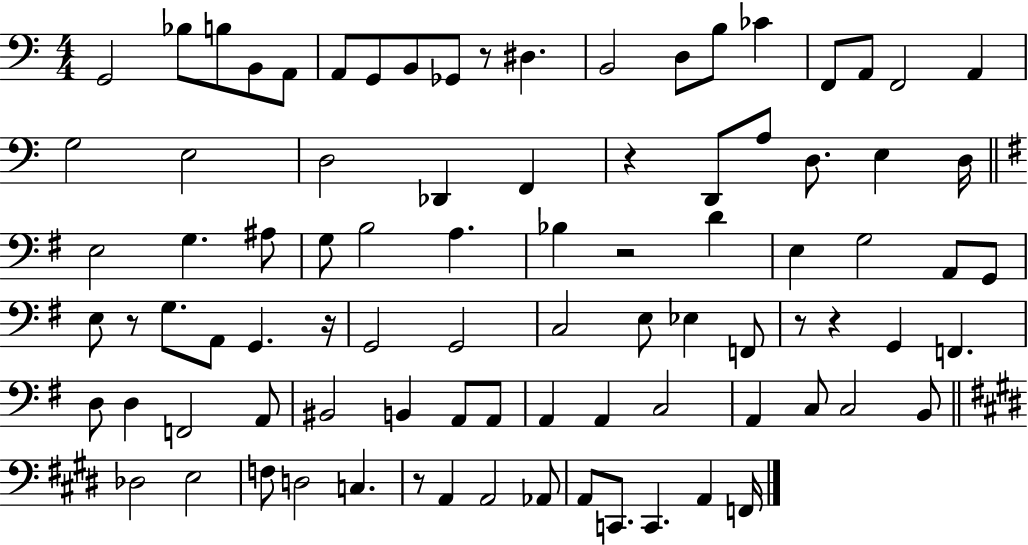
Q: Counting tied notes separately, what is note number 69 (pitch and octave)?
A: E3